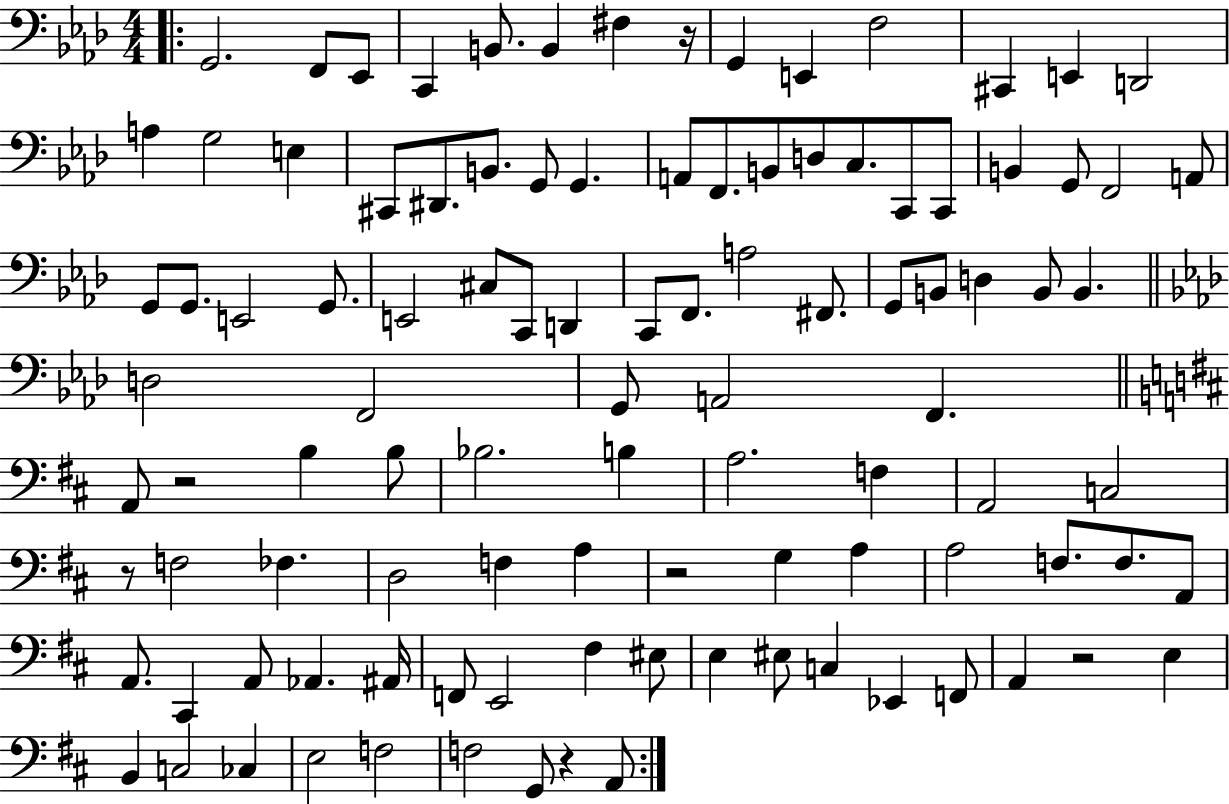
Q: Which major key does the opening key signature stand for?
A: Ab major